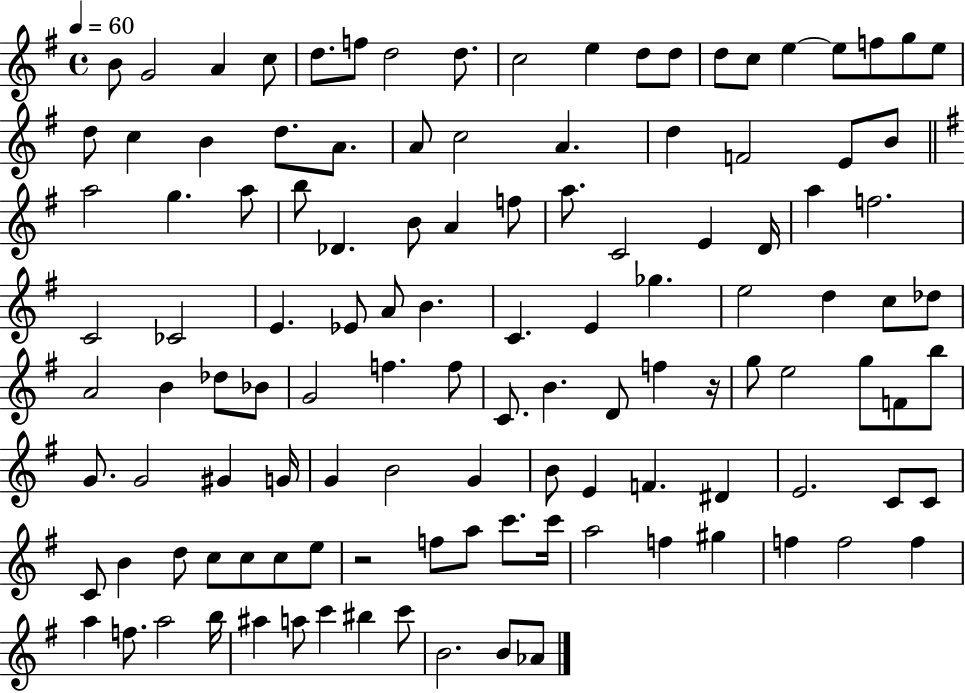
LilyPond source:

{
  \clef treble
  \time 4/4
  \defaultTimeSignature
  \key g \major
  \tempo 4 = 60
  b'8 g'2 a'4 c''8 | d''8. f''8 d''2 d''8. | c''2 e''4 d''8 d''8 | d''8 c''8 e''4~ e''8 f''8 g''8 e''8 | \break d''8 c''4 b'4 d''8. a'8. | a'8 c''2 a'4. | d''4 f'2 e'8 b'8 | \bar "||" \break \key g \major a''2 g''4. a''8 | b''8 des'4. b'8 a'4 f''8 | a''8. c'2 e'4 d'16 | a''4 f''2. | \break c'2 ces'2 | e'4. ees'8 a'8 b'4. | c'4. e'4 ges''4. | e''2 d''4 c''8 des''8 | \break a'2 b'4 des''8 bes'8 | g'2 f''4. f''8 | c'8. b'4. d'8 f''4 r16 | g''8 e''2 g''8 f'8 b''8 | \break g'8. g'2 gis'4 g'16 | g'4 b'2 g'4 | b'8 e'4 f'4. dis'4 | e'2. c'8 c'8 | \break c'8 b'4 d''8 c''8 c''8 c''8 e''8 | r2 f''8 a''8 c'''8. c'''16 | a''2 f''4 gis''4 | f''4 f''2 f''4 | \break a''4 f''8. a''2 b''16 | ais''4 a''8 c'''4 bis''4 c'''8 | b'2. b'8 aes'8 | \bar "|."
}